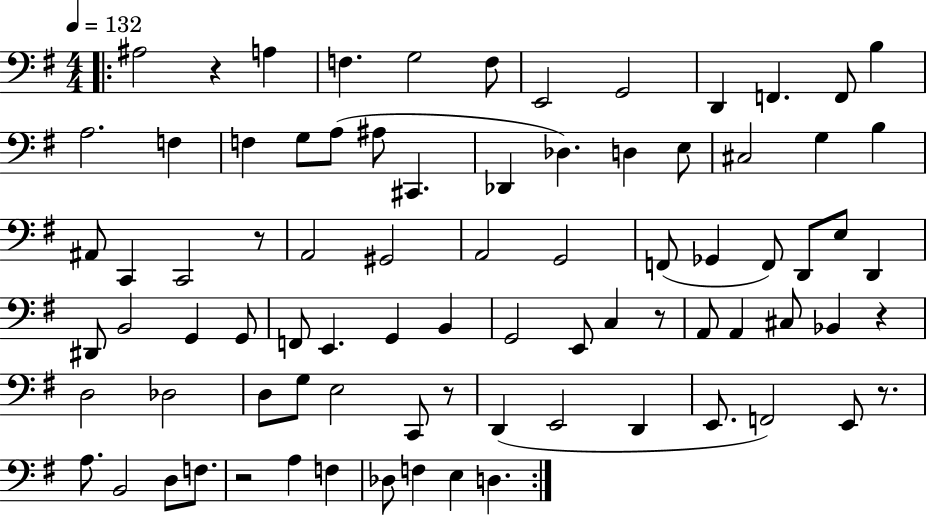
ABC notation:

X:1
T:
M:4/4
L:1/8
Q:1/4=132
K:G clef=bass
|: ^A,4 z2 =A,2 | =F,3 G,4 =F, | E,,4 G,,4 | D,,2 =F,,3 =F,, B,2 |
A,6 =F,2 | =F,2 G, (A, ^A, ^C,,3 | _D,,2 _D,3) =D,2 E, | ^C,4 G,2 B,2 |
^A,, C,,2 C,,4 z | A,,4 ^G,,4 | A,,4 G,,4 | (=F,, _G,,2 =F,,) D,, E, D,,2 |
^D,, B,,4 G,,2 G,, | =F,, E,,3 G,,2 B,,2 | G,,4 E,, C,2 z | A,, A,,2 ^C, _B,,2 z2 |
D,4 _D,4 | D, G, E,4 C,, z | (D,,2 E,,4 D,,2 | E,,3/2 =F,,4) E,, z3/2 |
A,3/2 B,,4 D, =F,3/2 | z4 A,2 =F,2 | _D, =F,2 E,2 =D,3 :|